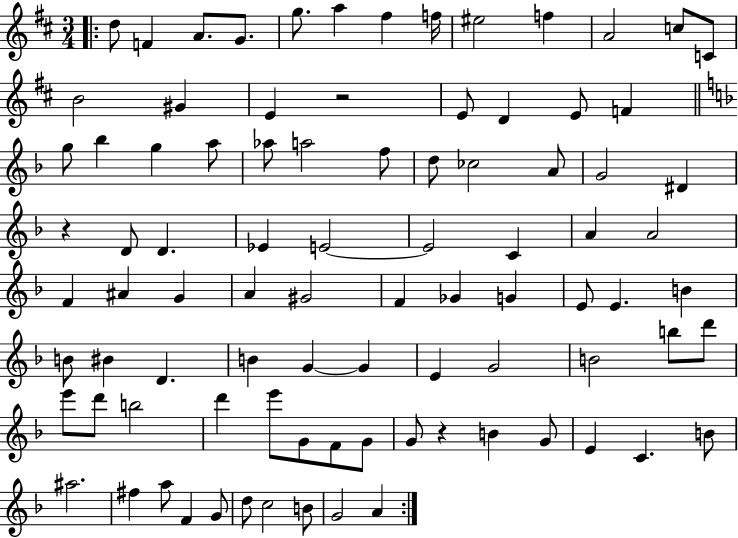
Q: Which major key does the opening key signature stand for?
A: D major